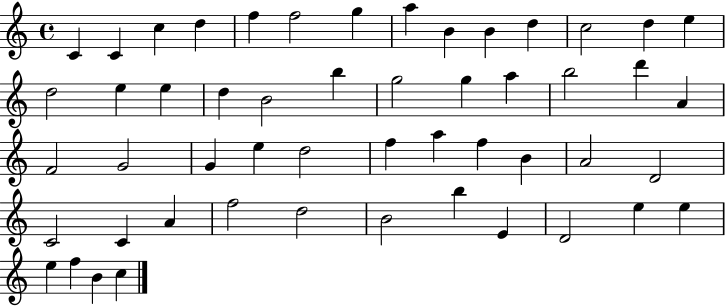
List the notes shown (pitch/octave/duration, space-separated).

C4/q C4/q C5/q D5/q F5/q F5/h G5/q A5/q B4/q B4/q D5/q C5/h D5/q E5/q D5/h E5/q E5/q D5/q B4/h B5/q G5/h G5/q A5/q B5/h D6/q A4/q F4/h G4/h G4/q E5/q D5/h F5/q A5/q F5/q B4/q A4/h D4/h C4/h C4/q A4/q F5/h D5/h B4/h B5/q E4/q D4/h E5/q E5/q E5/q F5/q B4/q C5/q